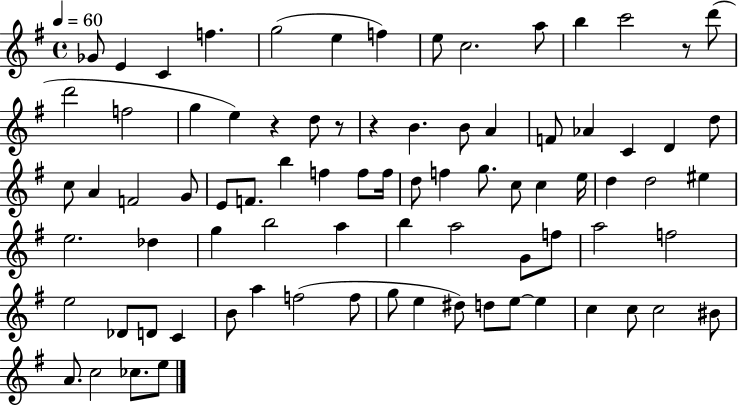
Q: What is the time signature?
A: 4/4